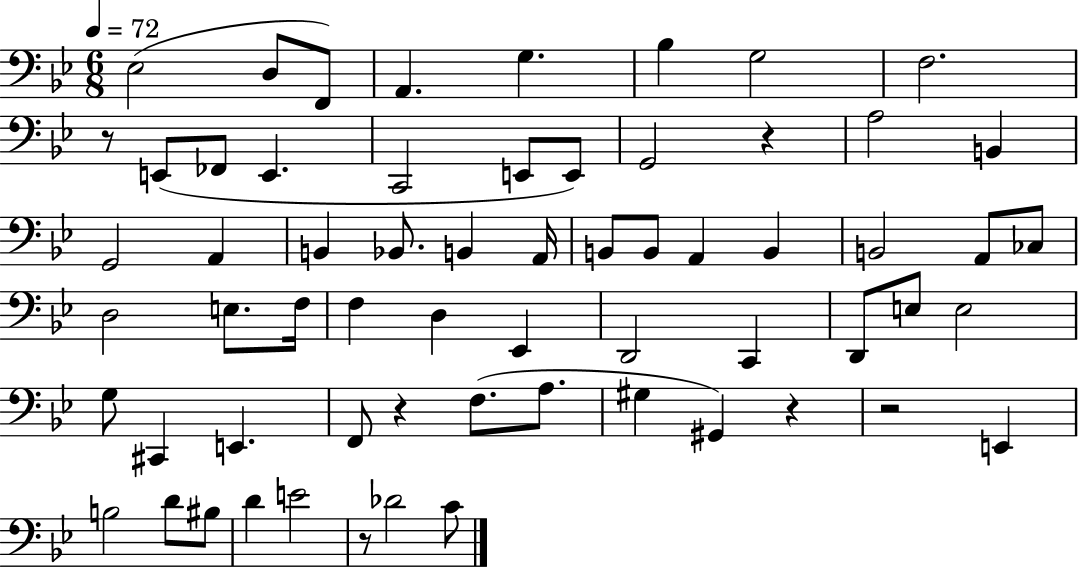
Eb3/h D3/e F2/e A2/q. G3/q. Bb3/q G3/h F3/h. R/e E2/e Fb2/e E2/q. C2/h E2/e E2/e G2/h R/q A3/h B2/q G2/h A2/q B2/q Bb2/e. B2/q A2/s B2/e B2/e A2/q B2/q B2/h A2/e Cb3/e D3/h E3/e. F3/s F3/q D3/q Eb2/q D2/h C2/q D2/e E3/e E3/h G3/e C#2/q E2/q. F2/e R/q F3/e. A3/e. G#3/q G#2/q R/q R/h E2/q B3/h D4/e B#3/e D4/q E4/h R/e Db4/h C4/e